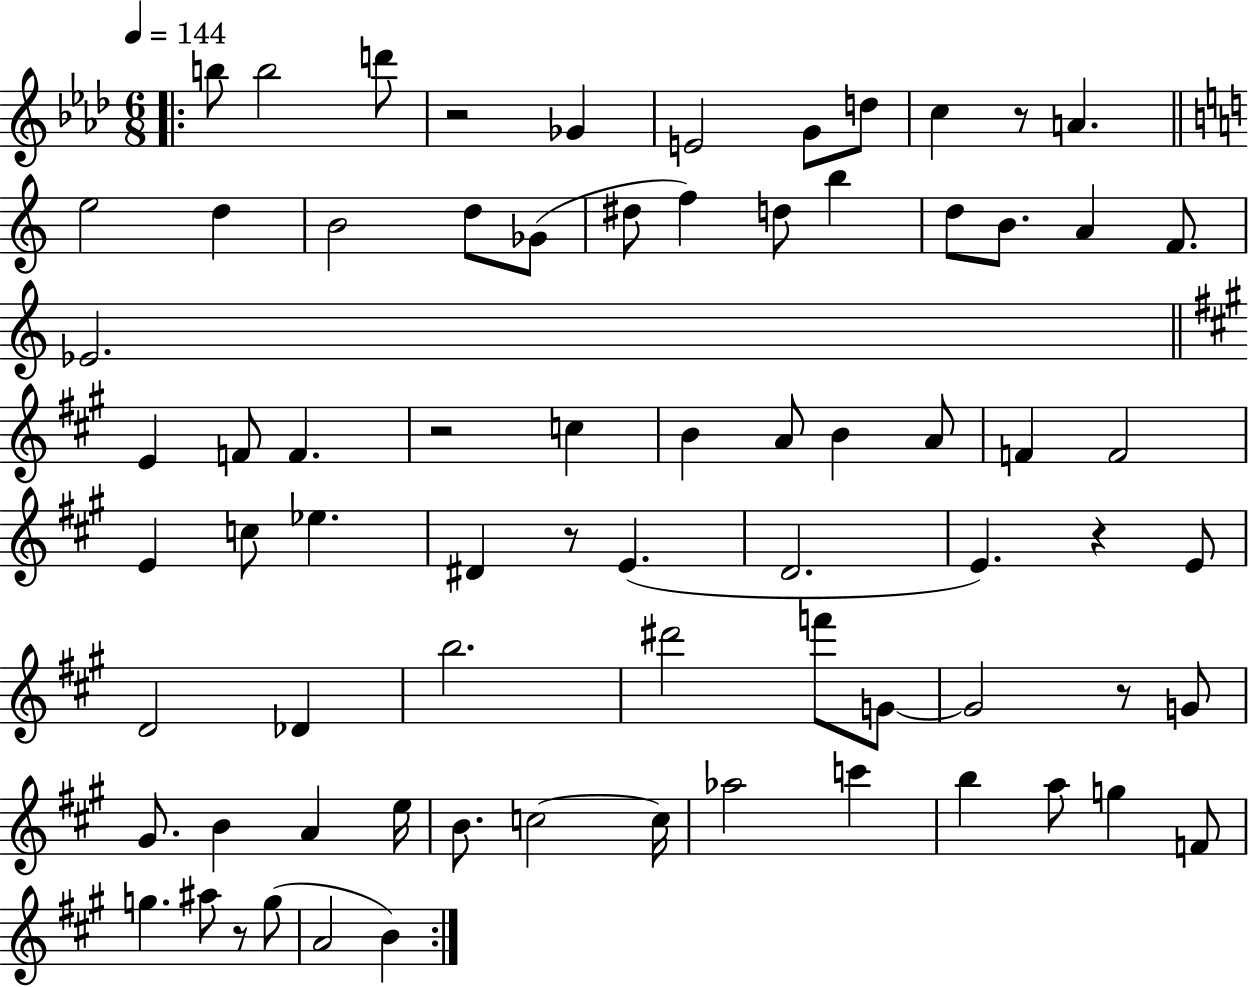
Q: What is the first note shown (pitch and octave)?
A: B5